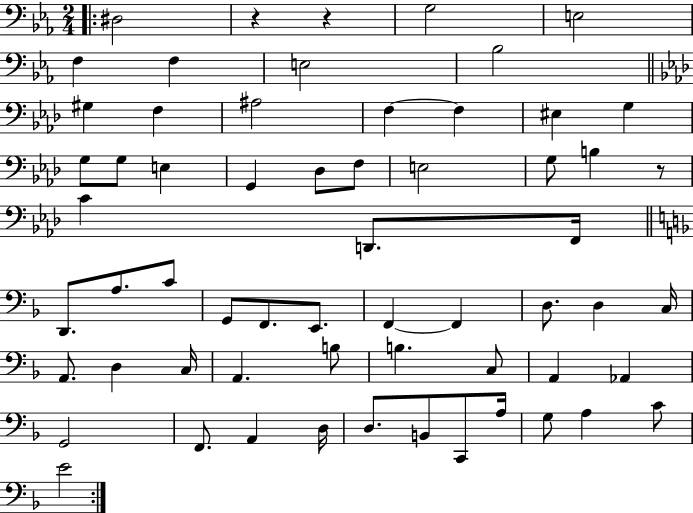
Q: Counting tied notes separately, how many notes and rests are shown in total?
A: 61